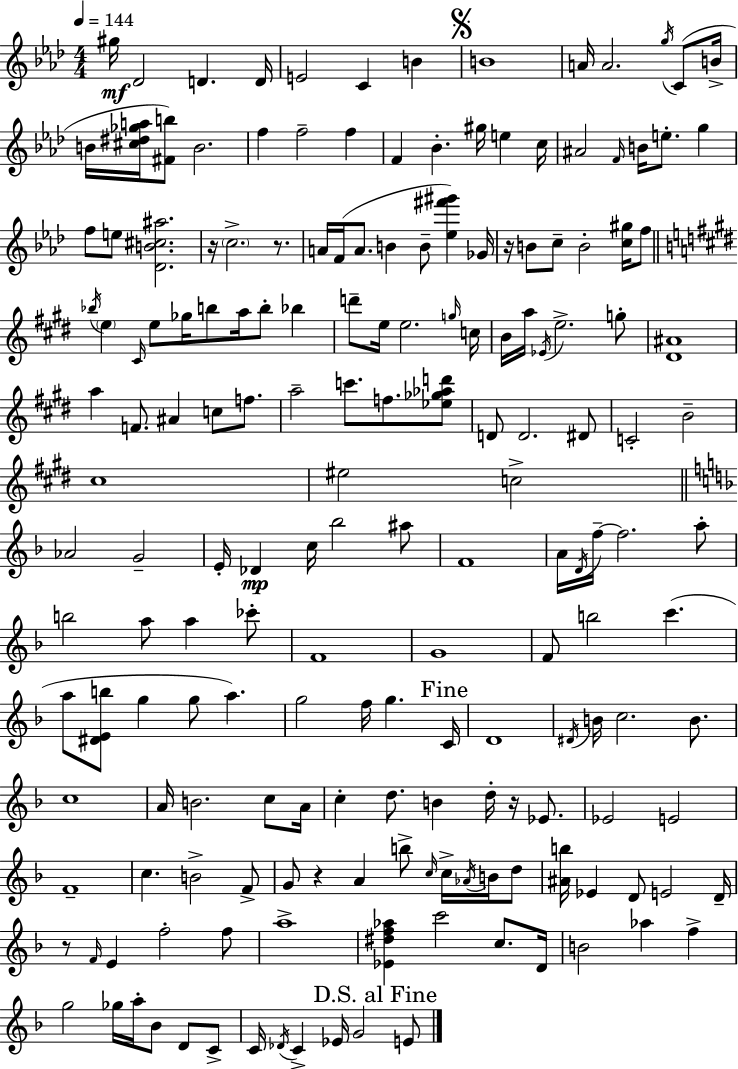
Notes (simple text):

G#5/s Db4/h D4/q. D4/s E4/h C4/q B4/q B4/w A4/s A4/h. {G5/s} C4/e B4/s B4/s [C#5,D#5,Gb5,A5]/s [F#4,B5]/e B4/h. F5/q F5/h F5/q F4/q Bb4/q. G#5/s E5/q C5/s A#4/h {F4/s} B4/s E5/e. G5/q F5/e E5/e [Db4,B4,C#5,A#5]/h. R/s C5/h. R/e. A4/s F4/s A4/e. B4/q B4/e [Eb5,F#6,G#6]/q Gb4/s R/s B4/e C5/e B4/h [C5,G#5]/s F5/e {Bb5/s} E5/q {C#4/s} E5/e Gb5/s B5/e A5/s B5/e Bb5/q D6/e E5/s E5/h. {G5/s} C5/s B4/s A5/s {Eb4/s} E5/h. G5/e [D#4,A#4]/w A5/q F4/e. A#4/q C5/e F5/e. A5/h C6/e. F5/e. [Eb5,Gb5,Ab5,D6]/e D4/e D4/h. D#4/e C4/h B4/h C#5/w E#5/h C5/h Ab4/h G4/h E4/s Db4/q C5/s Bb5/h A#5/e F4/w A4/s {D4/s} F5/s F5/h. A5/e B5/h A5/e A5/q Cb6/e F4/w G4/w F4/e B5/h C6/q. A5/e [D#4,E4,B5]/e G5/q G5/e A5/q. G5/h F5/s G5/q. C4/s D4/w {D#4/s} B4/s C5/h. B4/e. C5/w A4/s B4/h. C5/e A4/s C5/q D5/e. B4/q D5/s R/s Eb4/e. Eb4/h E4/h F4/w C5/q. B4/h F4/e G4/e R/q A4/q B5/e {C5/s} C5/s {Ab4/s} B4/s D5/e [A#4,B5]/s Eb4/q D4/e E4/h D4/s R/e {F4/s} E4/q F5/h F5/e A5/w [Eb4,D#5,F5,Ab5]/q C6/h C5/e. D4/s B4/h Ab5/q F5/q G5/h Gb5/s A5/s Bb4/e D4/e C4/e C4/s {Db4/s} C4/q Eb4/s G4/h E4/e